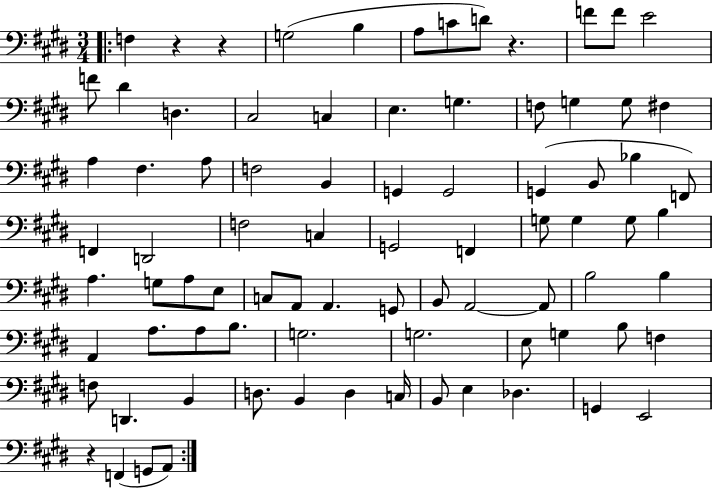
X:1
T:
M:3/4
L:1/8
K:E clef=bass
|: =F,2 z2 z2 | (=G,4 B,2 | A, =C =D) z3 | =F =F E4 |
=F D2 =D,3 | C,4 =C,2 | E,3 =G,3 | =F, =G,2 =G, ^F,2 |
A,2 F,3 A, | =F,4 B,,2 | =G,,2 =G,,4 | (=G,,2 B,, _B,2 =F,,) |
=F,,2 =D,,4 | =F,4 =C,2 | =G,,4 =F,,2 | =G, =G,2 =G, B,2 |
A,3 =G, A, E, | =C, A,, A,,3 =G,, | B,, A,,4- A,, | B,4 B,2 |
A,,2 A,3/2 A, B,3/2 | =G,6 | =G,6 | E, =G,2 B, =F,2 |
=F, =D,,3 B,,2 | =D,3/2 B,,2 =D,2 =C,/2 | B,, E,2 _D,3 | =G,,2 E,,4 |
z2 (=F,,2 =G,, A,,) :|